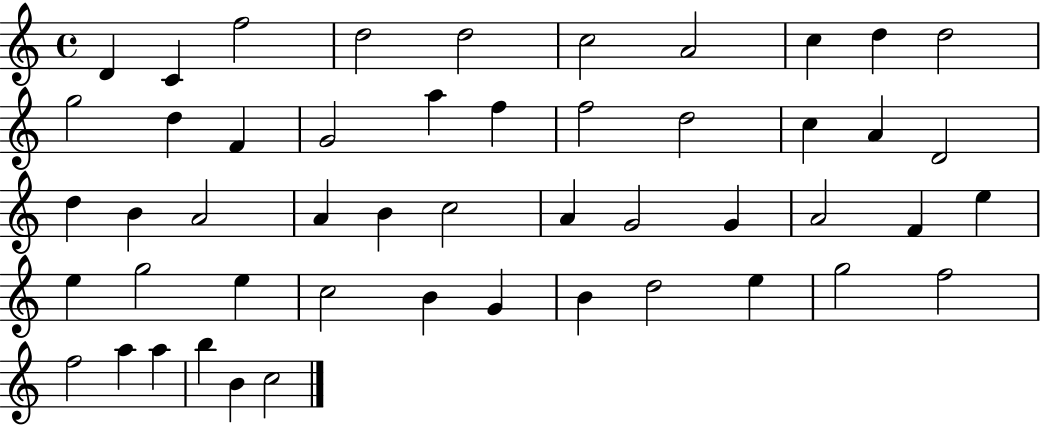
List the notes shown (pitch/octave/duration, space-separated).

D4/q C4/q F5/h D5/h D5/h C5/h A4/h C5/q D5/q D5/h G5/h D5/q F4/q G4/h A5/q F5/q F5/h D5/h C5/q A4/q D4/h D5/q B4/q A4/h A4/q B4/q C5/h A4/q G4/h G4/q A4/h F4/q E5/q E5/q G5/h E5/q C5/h B4/q G4/q B4/q D5/h E5/q G5/h F5/h F5/h A5/q A5/q B5/q B4/q C5/h